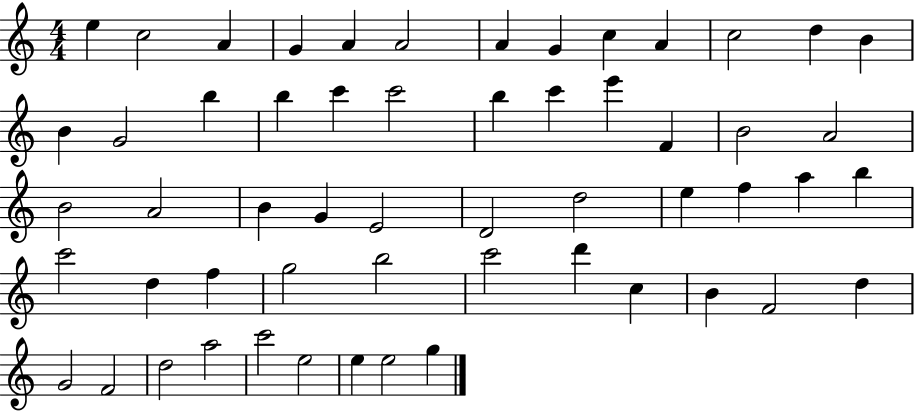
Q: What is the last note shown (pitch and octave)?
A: G5